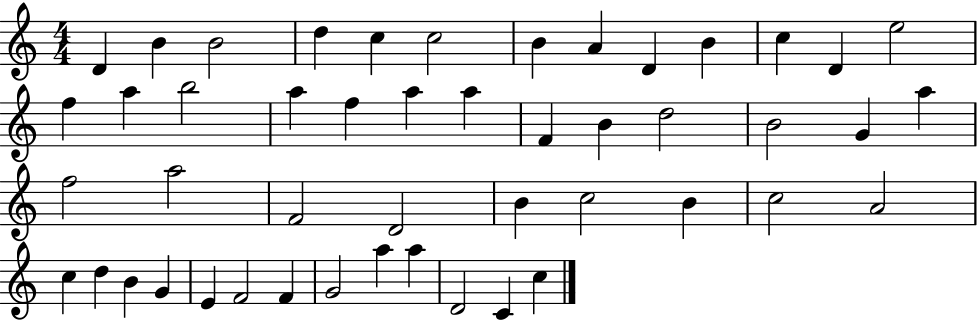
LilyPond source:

{
  \clef treble
  \numericTimeSignature
  \time 4/4
  \key c \major
  d'4 b'4 b'2 | d''4 c''4 c''2 | b'4 a'4 d'4 b'4 | c''4 d'4 e''2 | \break f''4 a''4 b''2 | a''4 f''4 a''4 a''4 | f'4 b'4 d''2 | b'2 g'4 a''4 | \break f''2 a''2 | f'2 d'2 | b'4 c''2 b'4 | c''2 a'2 | \break c''4 d''4 b'4 g'4 | e'4 f'2 f'4 | g'2 a''4 a''4 | d'2 c'4 c''4 | \break \bar "|."
}